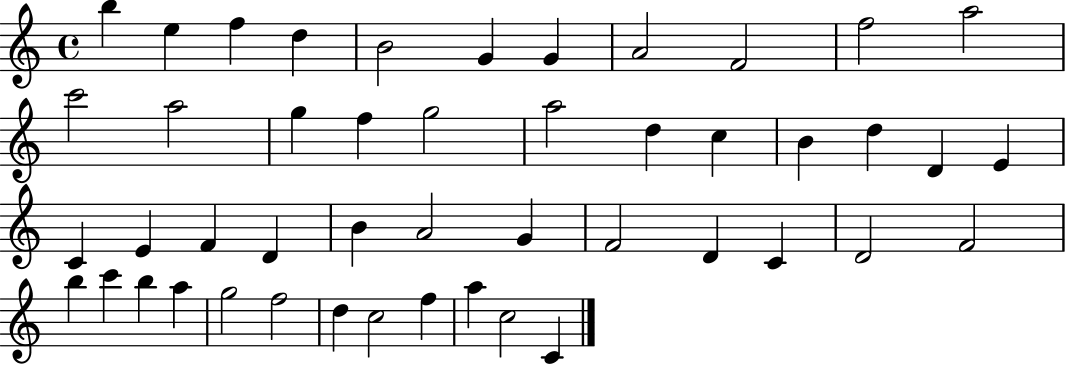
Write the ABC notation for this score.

X:1
T:
M:C
L:1/8
K:C
b2 e2 f2 d2 | B4 G2 G2 | A4 F4 | f4 a4 |
c'4 a4 | g2 f2 g4 | a4 d2 c2 | B2 d2 D2 E2 |
C2 E2 F2 D2 | B2 A4 G2 | F4 D2 C2 | D4 F4 |
b2 c'2 b2 a2 | g4 f4 | d2 c4 f2 | a2 c4 C2 |]